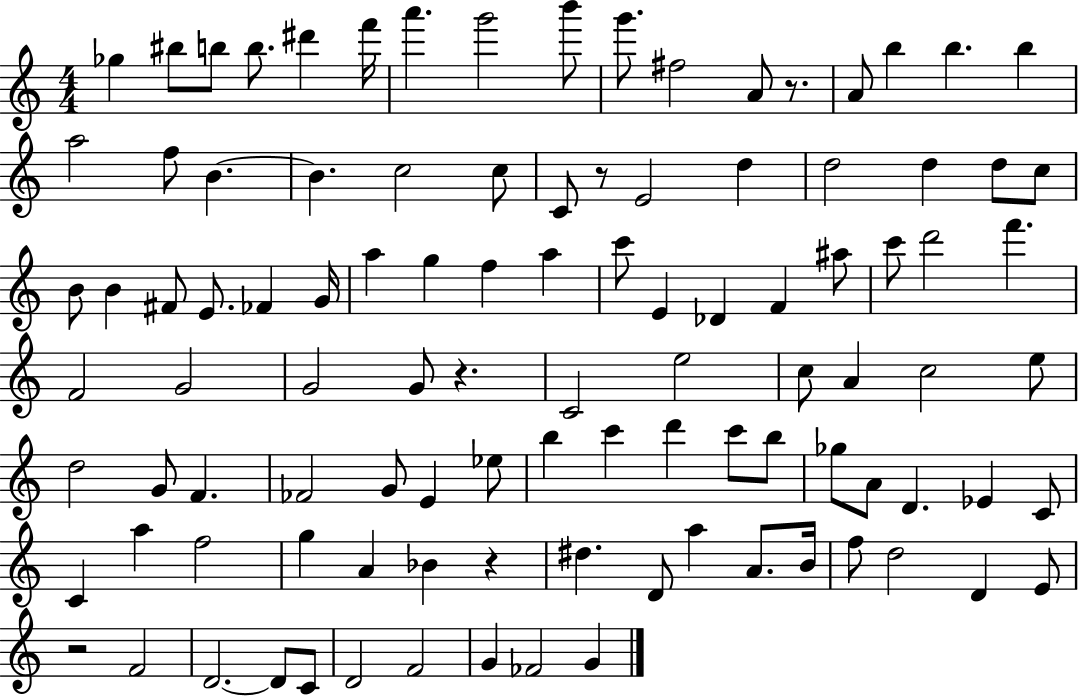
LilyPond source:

{
  \clef treble
  \numericTimeSignature
  \time 4/4
  \key c \major
  ges''4 bis''8 b''8 b''8. dis'''4 f'''16 | a'''4. g'''2 b'''8 | g'''8. fis''2 a'8 r8. | a'8 b''4 b''4. b''4 | \break a''2 f''8 b'4.~ | b'4. c''2 c''8 | c'8 r8 e'2 d''4 | d''2 d''4 d''8 c''8 | \break b'8 b'4 fis'8 e'8. fes'4 g'16 | a''4 g''4 f''4 a''4 | c'''8 e'4 des'4 f'4 ais''8 | c'''8 d'''2 f'''4. | \break f'2 g'2 | g'2 g'8 r4. | c'2 e''2 | c''8 a'4 c''2 e''8 | \break d''2 g'8 f'4. | fes'2 g'8 e'4 ees''8 | b''4 c'''4 d'''4 c'''8 b''8 | ges''8 a'8 d'4. ees'4 c'8 | \break c'4 a''4 f''2 | g''4 a'4 bes'4 r4 | dis''4. d'8 a''4 a'8. b'16 | f''8 d''2 d'4 e'8 | \break r2 f'2 | d'2.~ d'8 c'8 | d'2 f'2 | g'4 fes'2 g'4 | \break \bar "|."
}